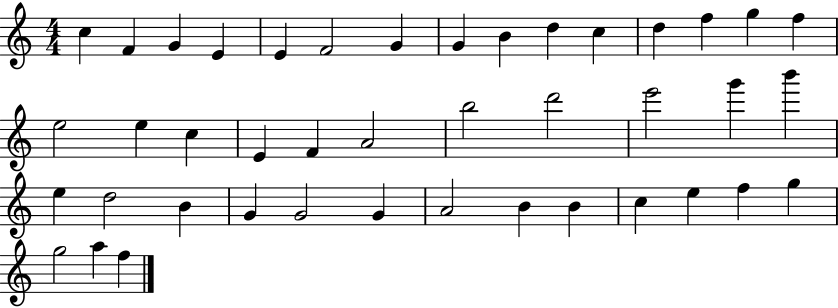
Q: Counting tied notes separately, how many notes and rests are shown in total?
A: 42